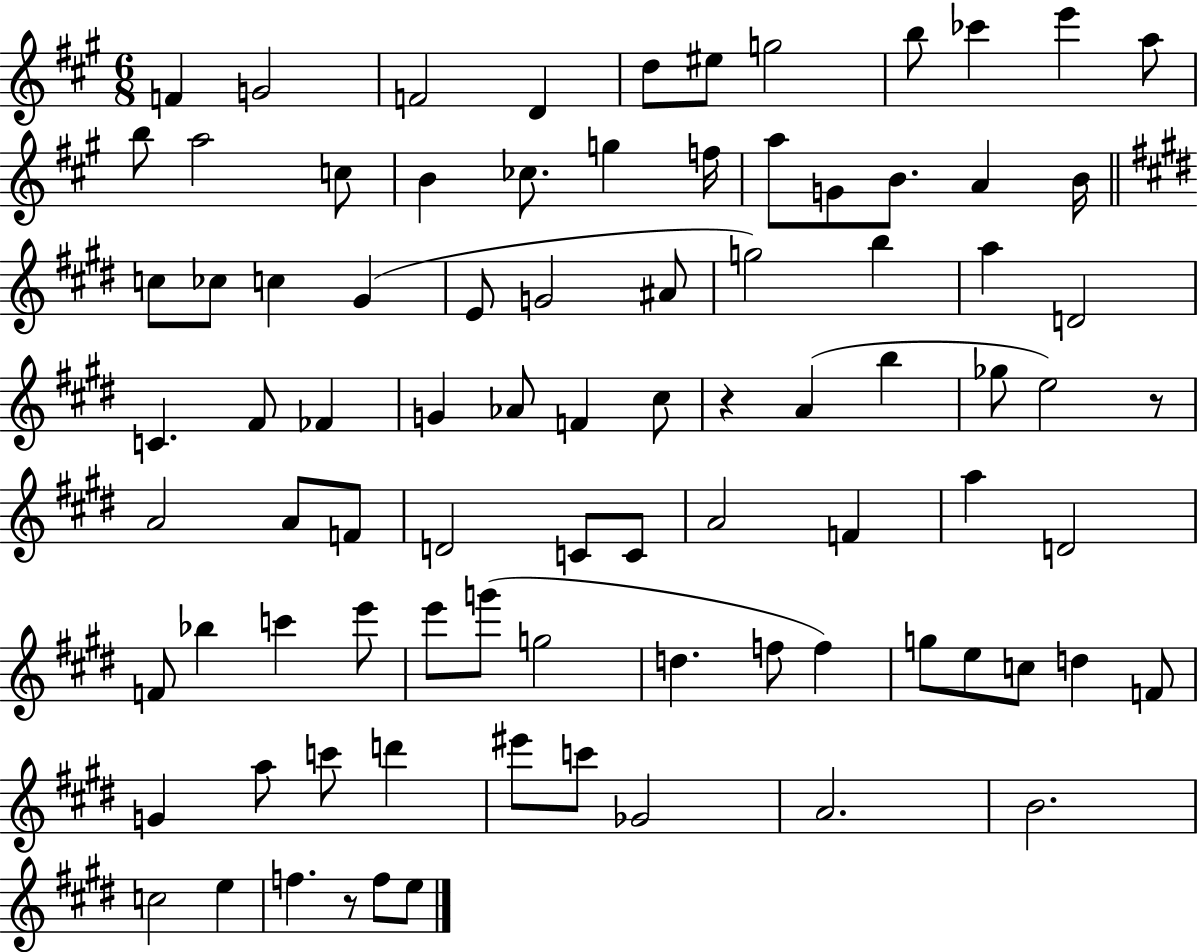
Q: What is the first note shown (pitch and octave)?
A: F4